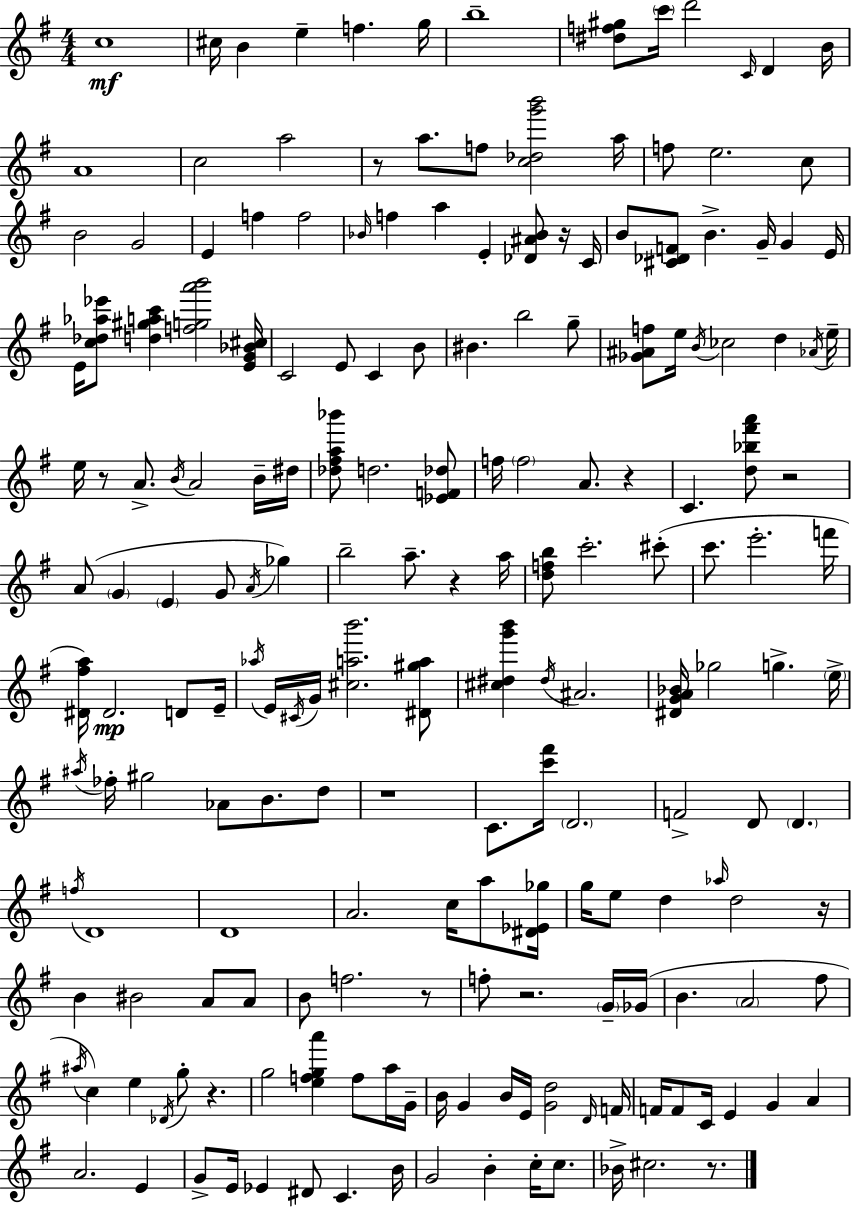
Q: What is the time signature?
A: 4/4